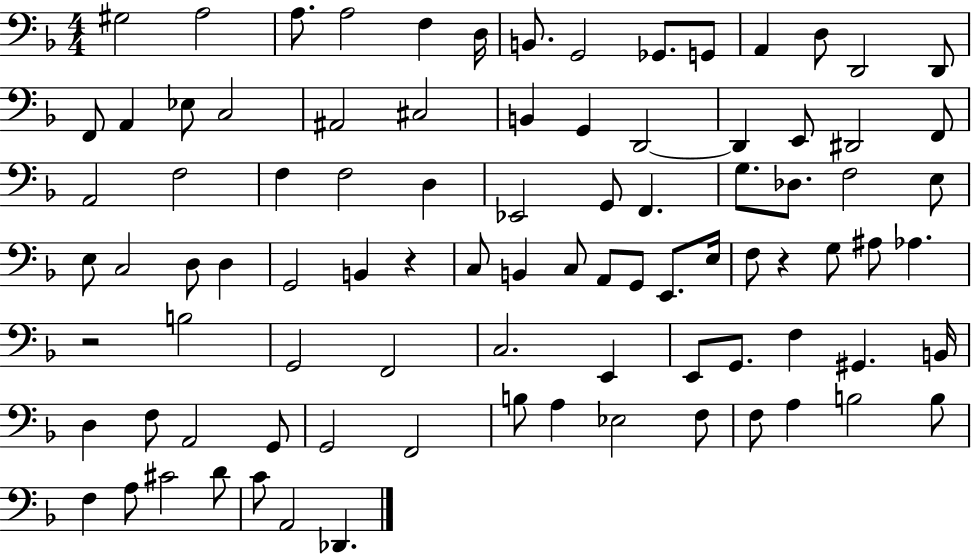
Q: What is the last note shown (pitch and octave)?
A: Db2